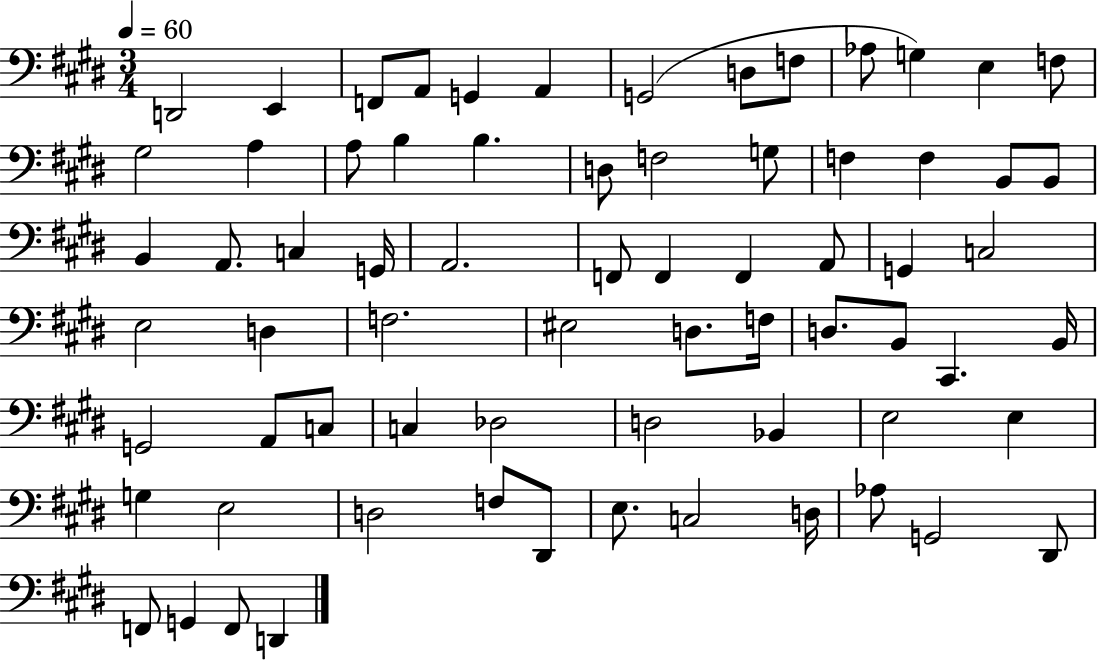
D2/h E2/q F2/e A2/e G2/q A2/q G2/h D3/e F3/e Ab3/e G3/q E3/q F3/e G#3/h A3/q A3/e B3/q B3/q. D3/e F3/h G3/e F3/q F3/q B2/e B2/e B2/q A2/e. C3/q G2/s A2/h. F2/e F2/q F2/q A2/e G2/q C3/h E3/h D3/q F3/h. E#3/h D3/e. F3/s D3/e. B2/e C#2/q. B2/s G2/h A2/e C3/e C3/q Db3/h D3/h Bb2/q E3/h E3/q G3/q E3/h D3/h F3/e D#2/e E3/e. C3/h D3/s Ab3/e G2/h D#2/e F2/e G2/q F2/e D2/q